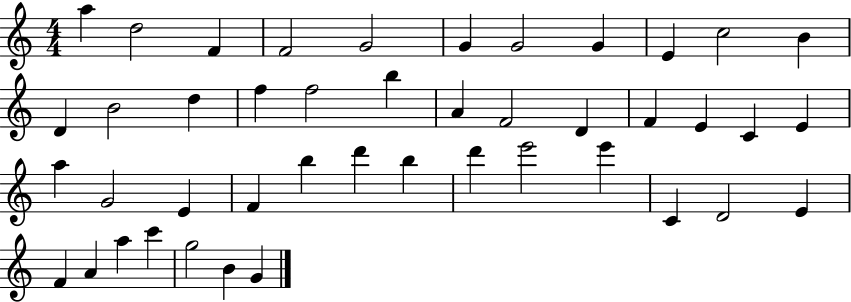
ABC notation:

X:1
T:
M:4/4
L:1/8
K:C
a2 d4 F2 | F4 G4 | G2 G4 G2 | E2 c4 B2 |
D2 B4 d2 | f2 f4 b2 | A2 F4 D2 | F2 E2 C2 E2 |
a2 G4 E2 | F2 b2 d'2 b2 | d'2 e'4 e'2 | C2 D4 E2 |
F2 A2 a2 c'2 | g4 B2 G2 |]